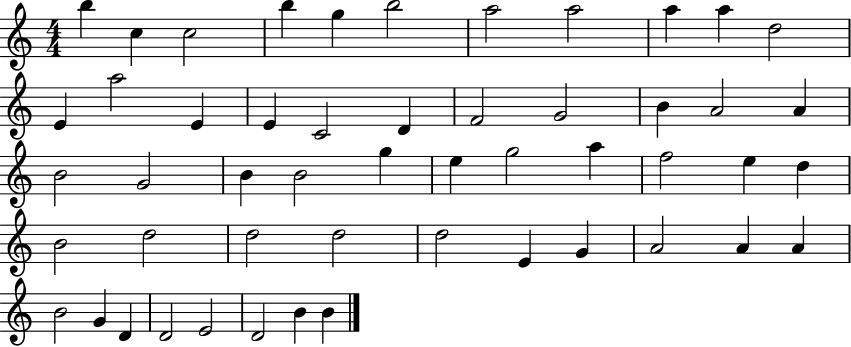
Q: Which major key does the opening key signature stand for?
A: C major